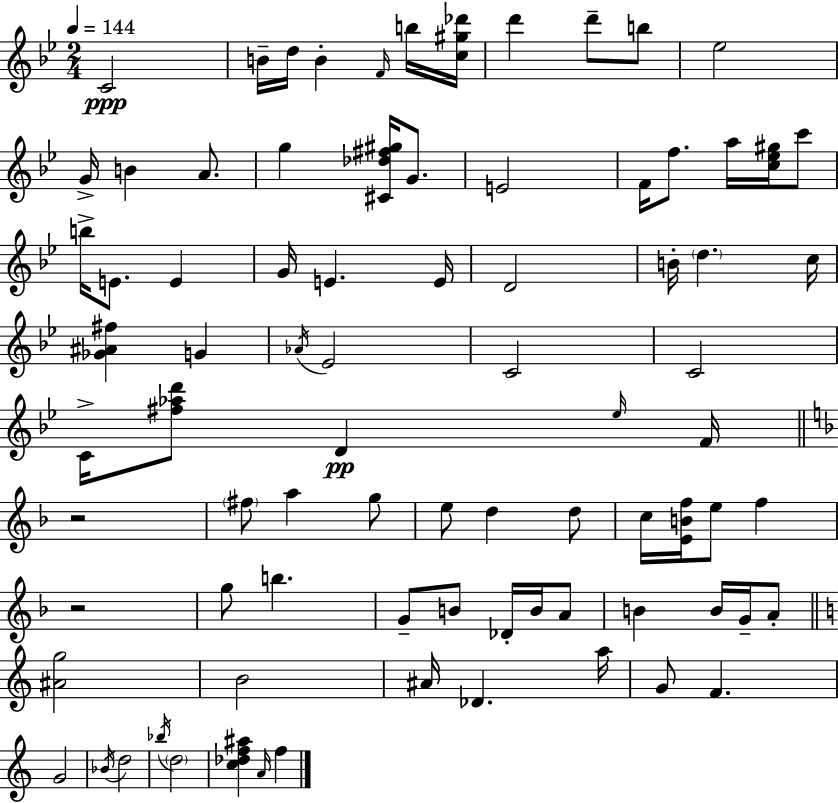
X:1
T:
M:2/4
L:1/8
Q:1/4=144
K:Gm
!ppp!C4 | !tenuto!=B/2 d/2 .=B2 {F/2} =b/2 [c^g_d']/2 | d'2 !tenuto!d' =b | e4 |
!accent!G/2 =B2 A3/2 | g2 [^C_d^f^g]/2 =G3/2 | =E4 | F/2 f3/2 a/2 [ce^g]/2 c' |
!accent!=b/2 =E3/2 =E2 | G/2 =E3 =E/2 | D4 | .=B/2 d3 c/2 |
[_G^A^f]2 =G2 | {/_A/2} E4 | C4 | C4 |
!accent!C/2 [^f_ad'] !pp!D2 {e/2} =F/2 ||
K:F
z4 | ^f a2 g | e d2 d | c/2 [E=Bf]/2 e f2 |
z4 | g =b3 | !tenuto!G =B ._D/2 =B/2 A | =B2 =B/2 !tenuto!G/2 .A ||
K:Am
[^Ag]4 | B4 | ^A/2 _D3 =a/2 | G F3 |
G4 | {/_B/2} d4 | {/_b/2} d4 | [c_df^a]2 {=A/2} f2 |]